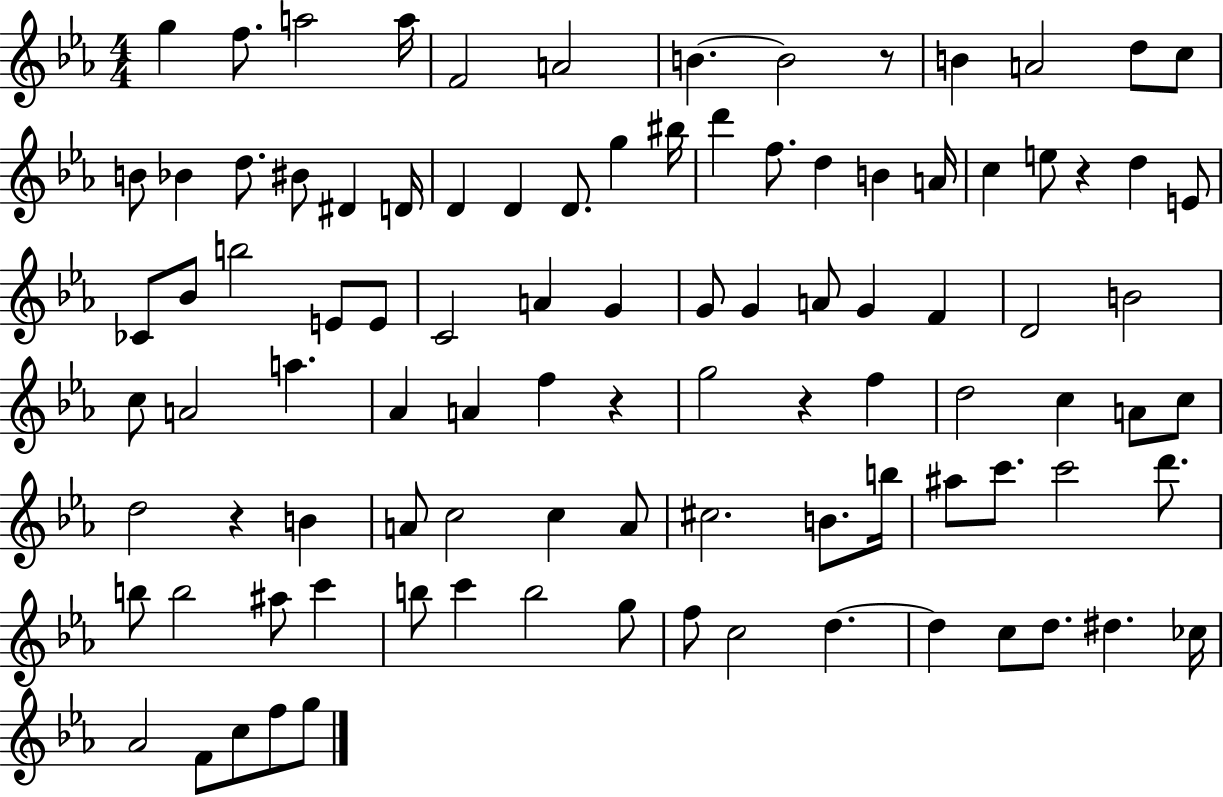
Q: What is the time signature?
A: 4/4